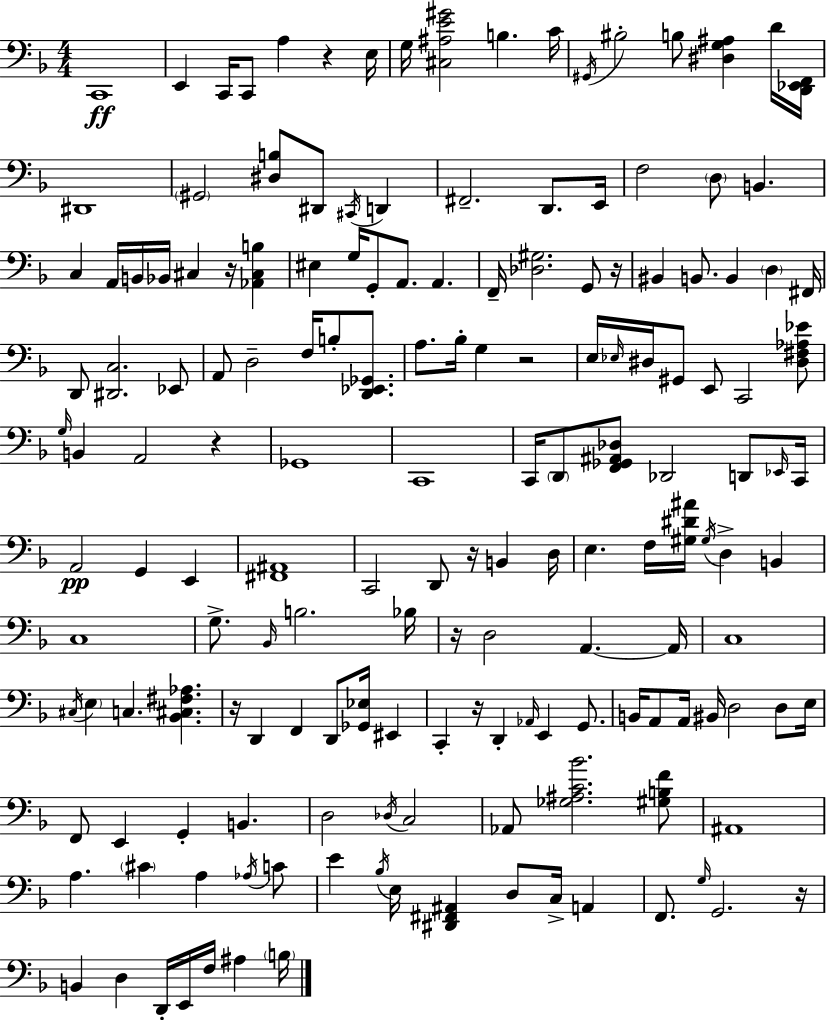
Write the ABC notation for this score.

X:1
T:
M:4/4
L:1/8
K:Dm clef=bass
!ff!C,,8 | E,,2 C,,/2 C,, A,2 z2 E,/2 | G,/2 [^C,^A,E^G]4 =B,3 =C/2 | {/^G,,/2} .^B,4 =B, [^D,=G,^A,]2 =D/2 [=D,,_E,,F,,]/2 |
^D,,8 | ^G,,4 [^D,=B,] ^D,, {/^C,,/2} =D,,2 | !tenuto!^F,,6 D,,3/2 E,,/2 | F,4 D, =B,,3 |
C,2 A,,/2 =B,,/2 _B,,/2 ^C,2 z/2 [_A,,^C,=B,]2 | ^E,2 G,/2 .G,, A,,3/2 A,,3 | !tenuto!F,,/2 [_D,^G,]6 =G,, z/2 | ^B,,2 =B,,3/2 =B,,2 D,2 ^F,,/2 |
D,, [^D,,C,]6 _E,, | A,, !tenuto!D,4 F,/2 .=B, [D,,_E,,_G,,]3/2 | A,3/2 .B,/2 G,2 z4 | E,/2 {_E,/2} ^D,/2 ^G,, =E,, C,,4 [^D,^F,_A,_E] |
{G,/2} =B,,2 A,,4 z2 | _G,,8 | C,,8 | C,,/2 D,, [F,,_G,,^A,,_D,] _D,,4 =D,, {_E,,/2} C,,/2 |
!pp!A,,4 G,,2 E,,2 | [^F,,^A,,]8 | C,,4 D,, z/2 =B,,2 D,/2 | E,3 F,/2 [^G,^D^A]/2 {/^G,/2} !accent!=D,2 =B,,2 |
C,8 | !accent!G,3/2 {B,,/2} =B,6 _B,/2 | z/2 D,4 A,,3- A,,/2 | C,8 |
{/^C,/2} E,2 =C,3 [B,,^C,^F,_A,]3 | z/2 D,,2 F,,2 D,, [_G,,_E,]/2 ^E,,2 | .C,,2 z/2 .D,,2 {_A,,/2} E,,2 G,,3/2 | =B,,/2 A,, A,,/2 ^B,,/2 D,4 D, E,/2 |
F,, E,,2 .G,,2 =B,,3 | D,4 {/_D,/2} C,4 | _A,, [_G,^A,CB]6 [^G,=B,F] | ^A,,8 |
A,3 ^C2 A,2 {/_A,/2} =C | E2 {/B,/2} E,/2 [^D,,^F,,^A,,]2 =D, !accent!C,/2 =A,,2 | F,,3/2 {G,/2} G,,6 z/2 | =B,,2 D,2 .D,,/2 E,,/2 F,/2 ^A,2 =B,/2 |]